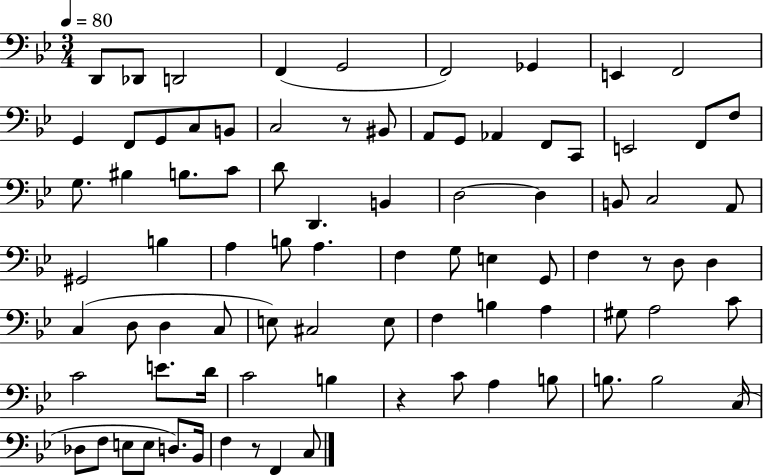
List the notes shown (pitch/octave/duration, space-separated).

D2/e Db2/e D2/h F2/q G2/h F2/h Gb2/q E2/q F2/h G2/q F2/e G2/e C3/e B2/e C3/h R/e B#2/e A2/e G2/e Ab2/q F2/e C2/e E2/h F2/e F3/e G3/e. B#3/q B3/e. C4/e D4/e D2/q. B2/q D3/h D3/q B2/e C3/h A2/e G#2/h B3/q A3/q B3/e A3/q. F3/q G3/e E3/q G2/e F3/q R/e D3/e D3/q C3/q D3/e D3/q C3/e E3/e C#3/h E3/e F3/q B3/q A3/q G#3/e A3/h C4/e C4/h E4/e. D4/s C4/h B3/q R/q C4/e A3/q B3/e B3/e. B3/h C3/s Db3/e F3/e E3/e E3/e D3/e. Bb2/s F3/q R/e F2/q C3/e